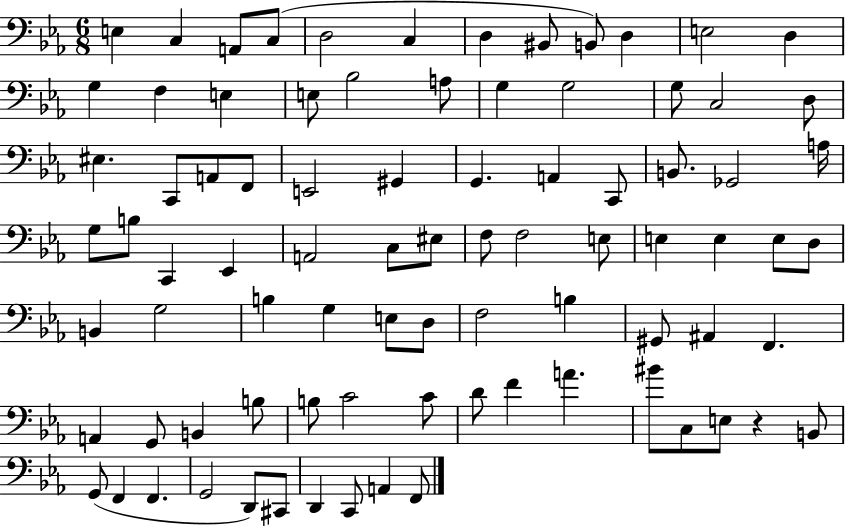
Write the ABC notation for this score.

X:1
T:
M:6/8
L:1/8
K:Eb clef=bass
=E,2 C,2 =A,, (C, | D,4 C,2 | D,2 ^B,, =B,,) D,2 | =E,4 D,2 |
G,2 F,2 =E,2 | =E, B,4 =A, | G,2 G,4 | G, C,4 D, |
^E,3 C,, =A,, F,, | =E,,4 ^G,,2 | G,,3 =A,,2 C,, | =B,,3/2 _G,,4 =A,/2 |
G, =B, C,,2 E,,2 | =A,,4 C, ^E, | F, F,4 =E, | =E,2 =E,2 =E, D, |
=B,,2 G,4 | =B,2 G,2 =E, D, | F,4 =B,2 | ^G,, ^A,,2 F,,3 |
=A,,2 G,, =B,,2 =B, | =B, C4 C | D F2 =A3 | ^B C, =E, z2 =B,, |
(G,, F,,2 F,,3 | G,,4 D,,) ^C,, | D,,2 C,, =A,,2 F,, |]